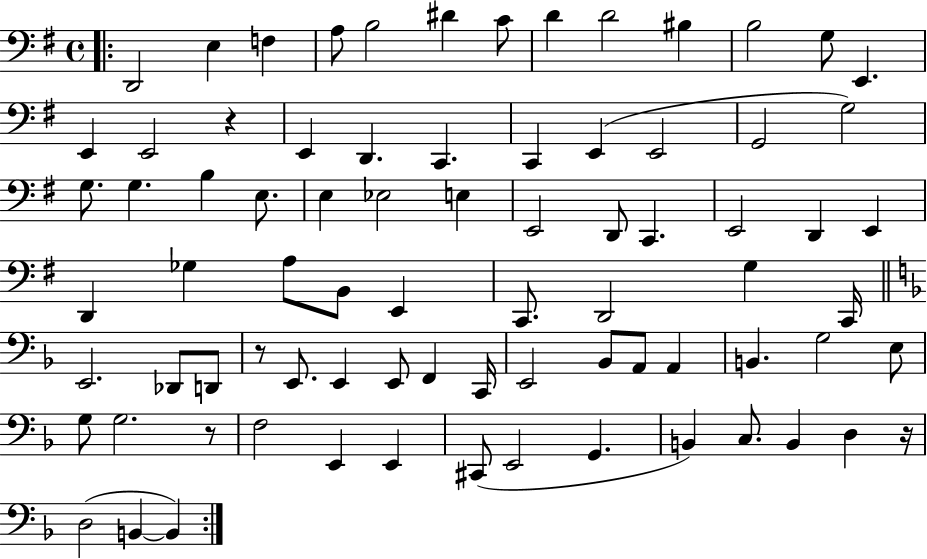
{
  \clef bass
  \time 4/4
  \defaultTimeSignature
  \key g \major
  \repeat volta 2 { \bar ".|:" d,2 e4 f4 | a8 b2 dis'4 c'8 | d'4 d'2 bis4 | b2 g8 e,4. | \break e,4 e,2 r4 | e,4 d,4. c,4. | c,4 e,4( e,2 | g,2 g2) | \break g8. g4. b4 e8. | e4 ees2 e4 | e,2 d,8 c,4. | e,2 d,4 e,4 | \break d,4 ges4 a8 b,8 e,4 | c,8. d,2 g4 c,16 | \bar "||" \break \key f \major e,2. des,8 d,8 | r8 e,8. e,4 e,8 f,4 c,16 | e,2 bes,8 a,8 a,4 | b,4. g2 e8 | \break g8 g2. r8 | f2 e,4 e,4 | cis,8( e,2 g,4. | b,4) c8. b,4 d4 r16 | \break d2( b,4~ b,4) | }
}